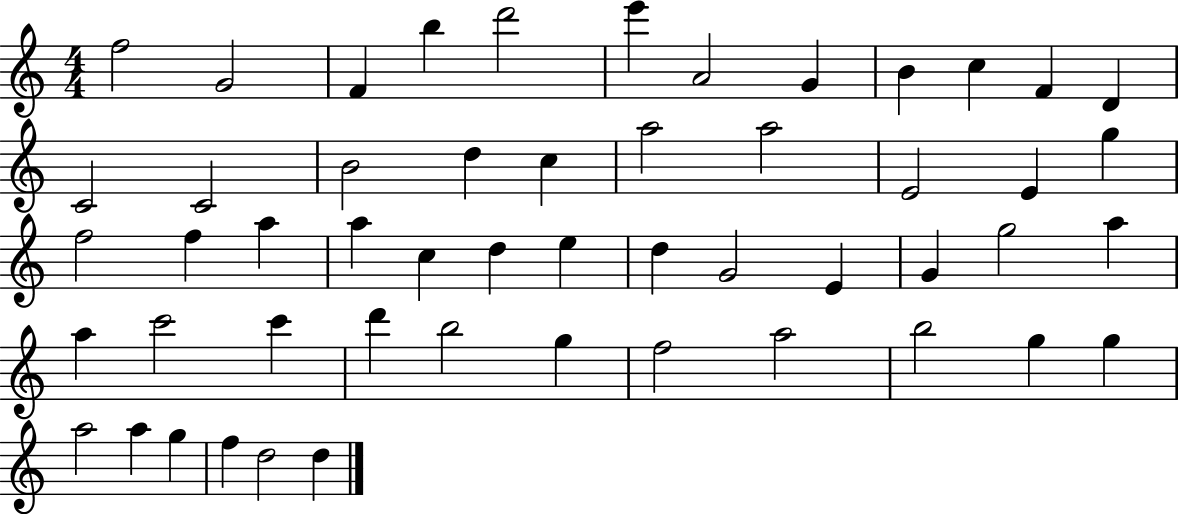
F5/h G4/h F4/q B5/q D6/h E6/q A4/h G4/q B4/q C5/q F4/q D4/q C4/h C4/h B4/h D5/q C5/q A5/h A5/h E4/h E4/q G5/q F5/h F5/q A5/q A5/q C5/q D5/q E5/q D5/q G4/h E4/q G4/q G5/h A5/q A5/q C6/h C6/q D6/q B5/h G5/q F5/h A5/h B5/h G5/q G5/q A5/h A5/q G5/q F5/q D5/h D5/q